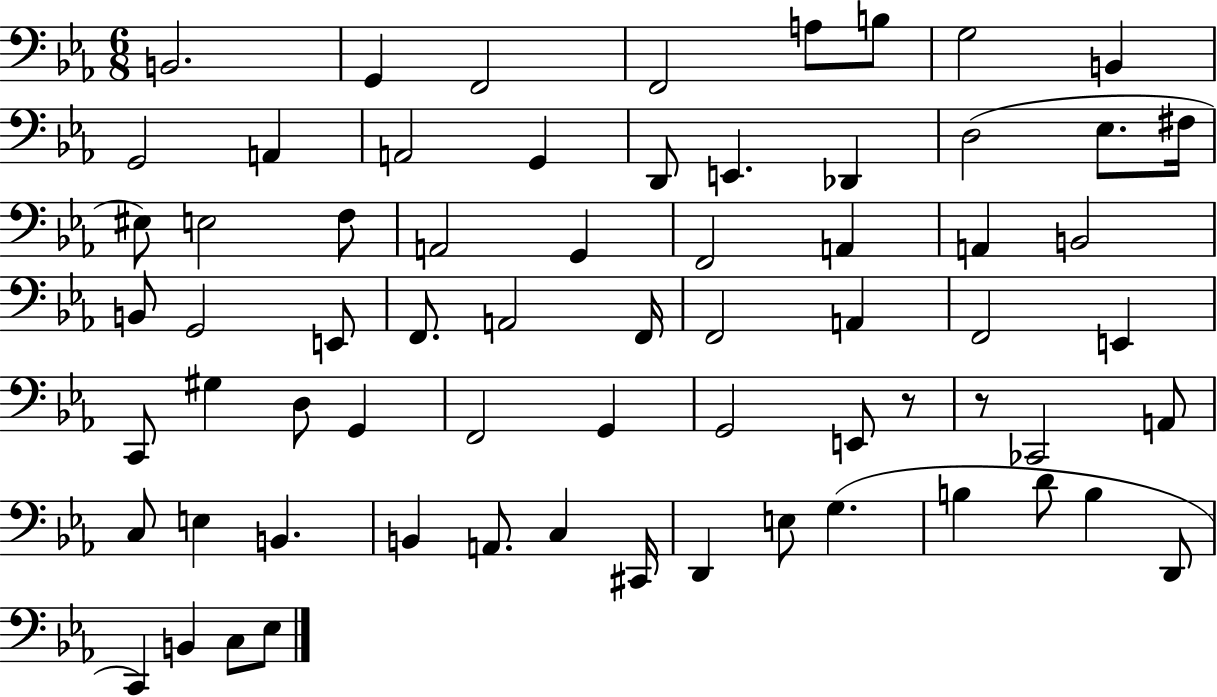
X:1
T:
M:6/8
L:1/8
K:Eb clef=bass
=B,,6 | G,,2 F,,4 | F,,4 =A, =B, | G,4 =B,,2 |
G,,4 =A,,2 | =A,,4 G,,2 | D,, =E,,3 _D,,2 | (D,4 E,3/2 ^F,/2 |
^E,) =E,4 F, | =A,,4 G,,2 | F,,4 =A,,2 | =A,,2 =B,,4 |
=B,, G,,4 =E,, | F,,3/2 =A,,4 F,,/2 | F,,4 =A,,2 | F,,4 =E,,2 |
C,, ^G,2 D, =G,,2 | F,,4 G,,2 | G,,4 =E,, z | z _C,,4 =A,, |
C, =E,2 =B,,3 | =B,,2 =A,,3/2 C,2 ^C,,/2 | D,,2 =E, (G,3 | =B,2 D =B,2 D,, |
C,,2) =B,,2 C, E, |]